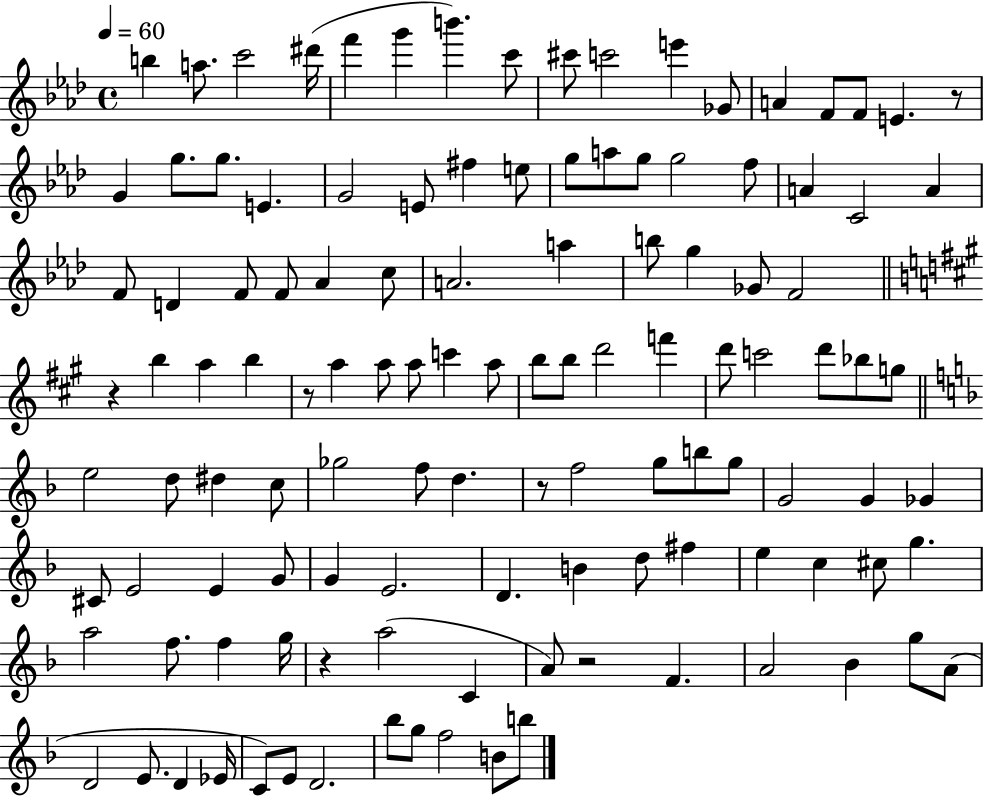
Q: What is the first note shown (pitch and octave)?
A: B5